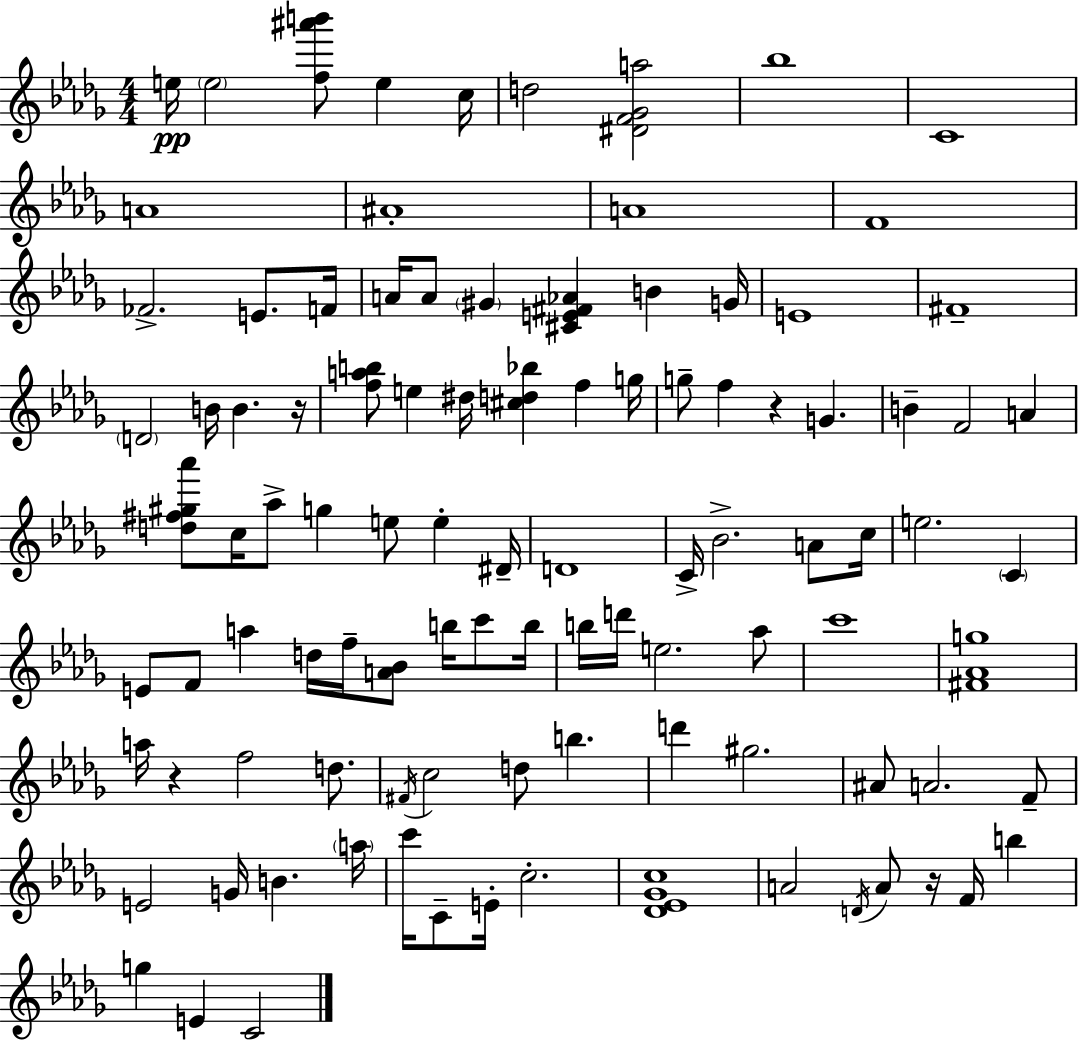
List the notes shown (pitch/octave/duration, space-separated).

E5/s E5/h [F5,A#6,B6]/e E5/q C5/s D5/h [D#4,F4,Gb4,A5]/h Bb5/w C4/w A4/w A#4/w A4/w F4/w Fb4/h. E4/e. F4/s A4/s A4/e G#4/q [C#4,E4,F#4,Ab4]/q B4/q G4/s E4/w F#4/w D4/h B4/s B4/q. R/s [F5,A5,B5]/e E5/q D#5/s [C#5,D5,Bb5]/q F5/q G5/s G5/e F5/q R/q G4/q. B4/q F4/h A4/q [D5,F#5,G#5,Ab6]/e C5/s Ab5/e G5/q E5/e E5/q D#4/s D4/w C4/s Bb4/h. A4/e C5/s E5/h. C4/q E4/e F4/e A5/q D5/s F5/s [A4,Bb4]/e B5/s C6/e B5/s B5/s D6/s E5/h. Ab5/e C6/w [F#4,Ab4,G5]/w A5/s R/q F5/h D5/e. {F#4/s} C5/h D5/e B5/q. D6/q G#5/h. A#4/e A4/h. F4/e E4/h G4/s B4/q. A5/s C6/s C4/e E4/s C5/h. [Db4,Eb4,Gb4,C5]/w A4/h {D4/s} A4/e R/s F4/s B5/q G5/q E4/q C4/h